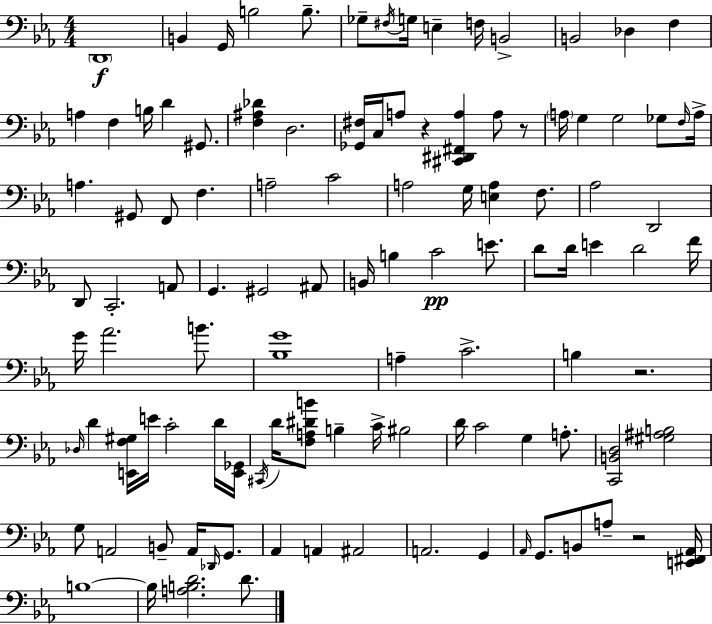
D2/w B2/q G2/s B3/h B3/e. Gb3/e {F#3/s} G3/s E3/q F3/s B2/h B2/h Db3/q F3/q A3/q F3/q B3/s D4/q G#2/e. [F3,A#3,Db4]/q D3/h. [Gb2,F#3]/s C3/s A3/e R/q [C#2,D#2,F#2,A3]/q A3/e R/e A3/s G3/q G3/h Gb3/e {F3/s} A3/s A3/q. G#2/e F2/e F3/q. A3/h C4/h A3/h G3/s [E3,A3]/q F3/e. Ab3/h D2/h D2/e C2/h. A2/e G2/q. G#2/h A#2/e B2/s B3/q C4/h E4/e. D4/e D4/s E4/q D4/h F4/s G4/s Ab4/h. B4/e. [Bb3,G4]/w A3/q C4/h. B3/q R/h. {Db3/s} D4/q [E2,F3,G#3]/s E4/s C4/h D4/s [E2,Gb2]/s {C#2/s} D4/s [F3,A3,D#4,B4]/e B3/q C4/s B#3/h D4/s C4/h G3/q A3/e. [C2,B2,D3]/h [G#3,A#3,B3]/h G3/e A2/h B2/e A2/s {Db2/s} G2/e. Ab2/q A2/q A#2/h A2/h. G2/q {Ab2/s} G2/e. B2/e A3/e R/h [E2,F#2,Ab2]/s B3/w B3/s [A3,B3,D4]/h. D4/e.